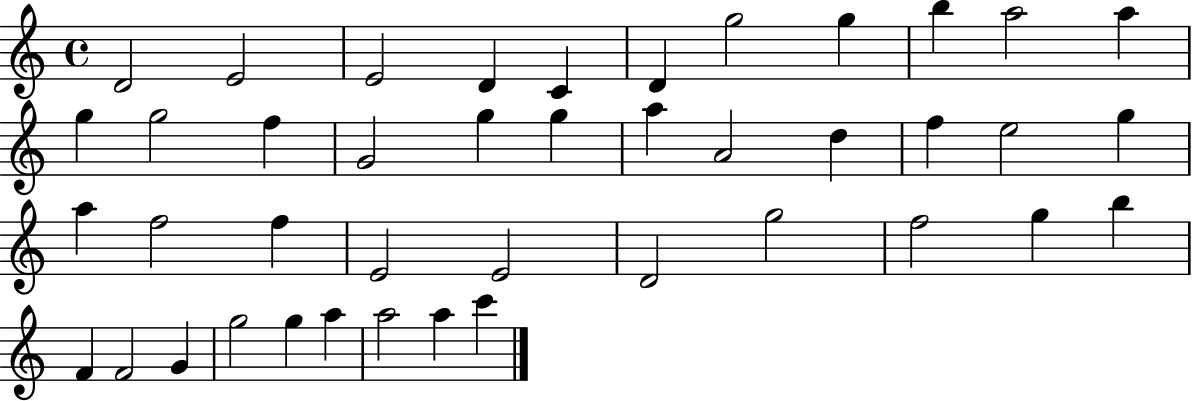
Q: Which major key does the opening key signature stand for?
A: C major